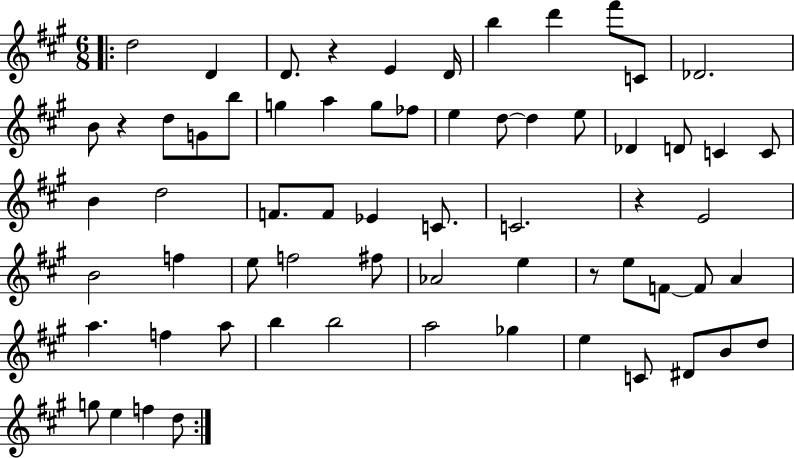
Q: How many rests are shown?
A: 4